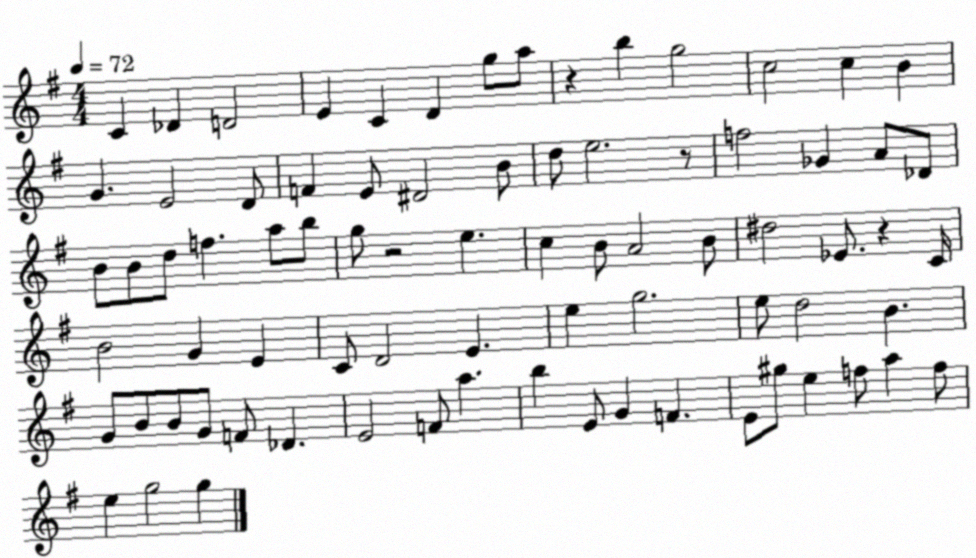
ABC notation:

X:1
T:
M:4/4
L:1/8
Q:1/4=72
K:G
C2 _D2 =D4 | E2 C2 D2 g a | z2 b2 g4 | c4 c2 B2 |
G3 E4 D | =F2 E ^D4 B | d e6 z | =f4 _G2 A _D |
B B d =f3 a b | g z4 e3 | c2 B A4 B | ^d4 _E3/2 z2 C/2 |
B4 G2 E2 | C D4 E3 | e2 g6 | e d4 B3 |
G B B G =F _D3 | E4 =F a3 | b2 E G2 =F3 | E ^g e2 =f a2 =f |
e2 g4 g2 |]